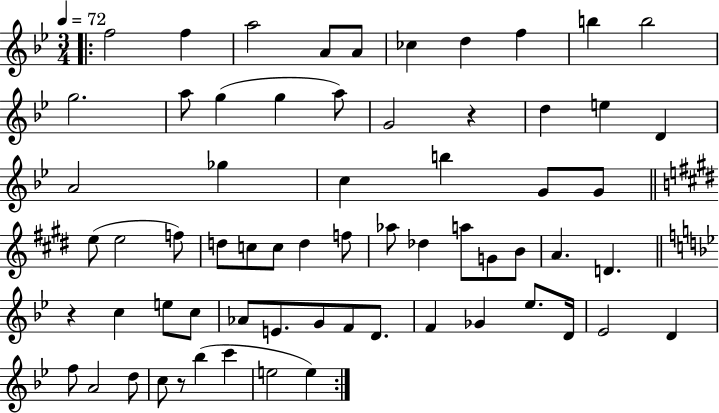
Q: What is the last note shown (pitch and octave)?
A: E5